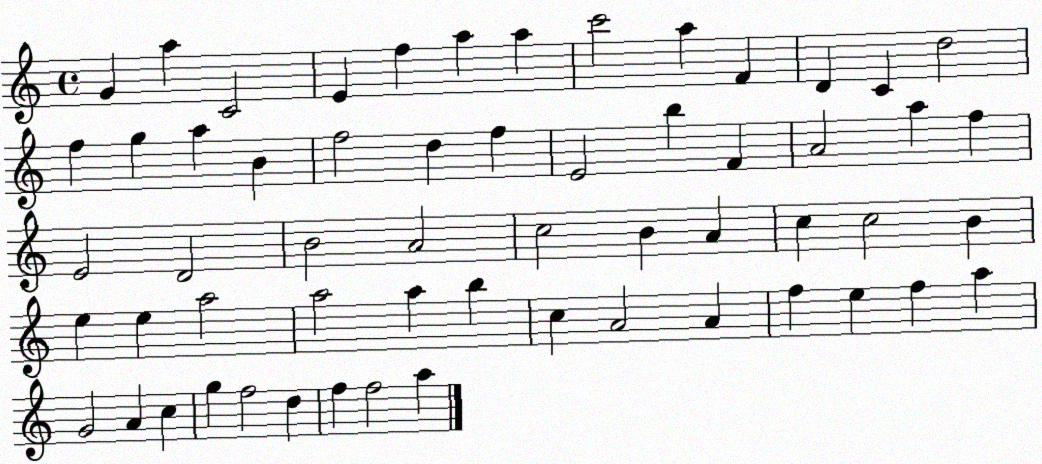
X:1
T:
M:C
L:1/8
K:C
G2 a2 C4 | E2 f2 a2 a2 | c'4 a2 F2 | D2 C2 d4 |
f2 g2 a2 B2 | f4 d2 f2 | E4 b2 F2 | A4 a2 f2 |
E4 D4 | B4 A4 | c4 B2 A2 | c2 c4 B2 |
e2 e2 a4 | a4 a2 b2 | c2 A4 A2 | f2 e2 f2 a2 |
G4 A2 c2 | g2 f4 d2 | f2 f4 a2 |]